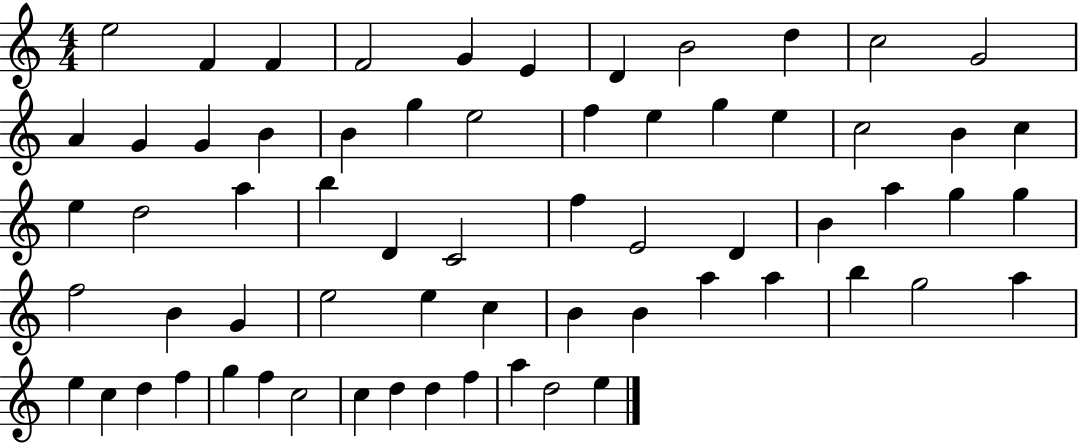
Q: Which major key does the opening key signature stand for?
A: C major